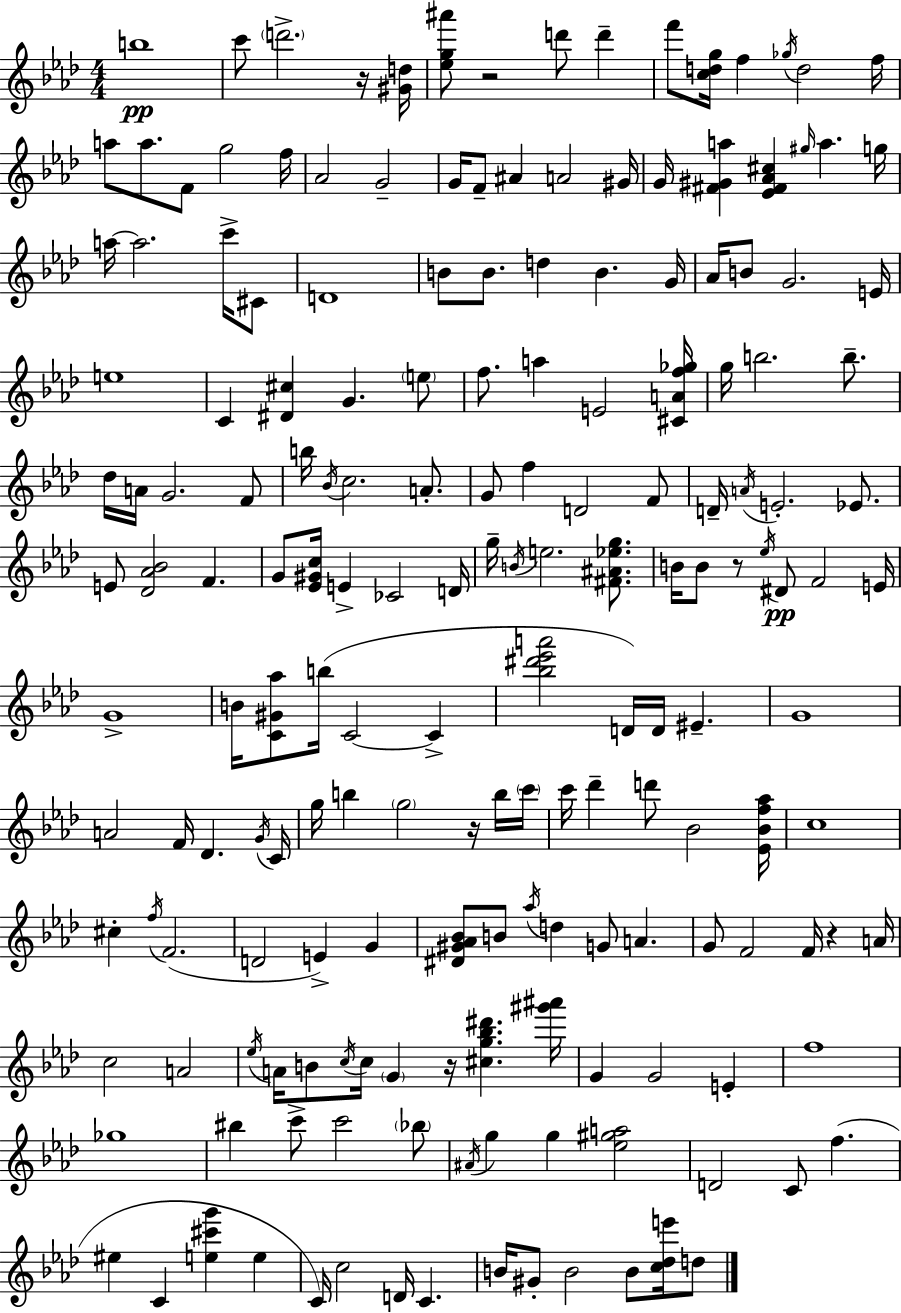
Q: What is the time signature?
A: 4/4